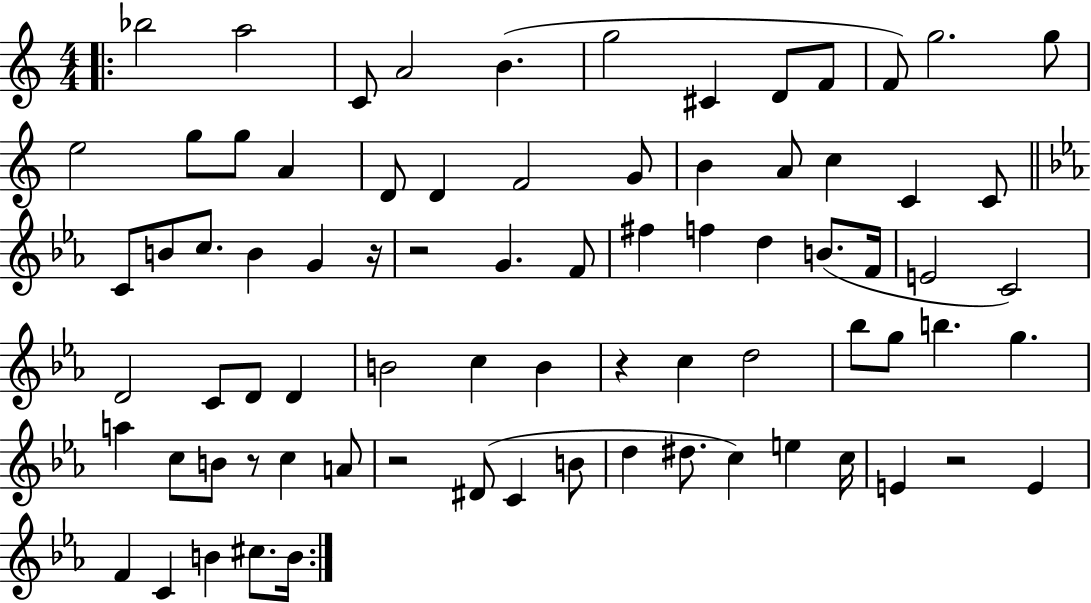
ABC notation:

X:1
T:
M:4/4
L:1/8
K:C
|: _b4 a4 | C A4 (B3 | g4 ^C2 D F | F) g6 g |
e4 g g A2 | D D2 F4 G | B2 A c2 C2 C ||
K:Eb
C =B c3/2 =B2 G2 z/2 | z4 G3 F | ^f2 =f2 d2 (=B3/2 =F/2 | =E4 C4) |
D4 C D D2 | =B4 c2 =B2 | z2 c2 d4 | b g =b3 g3 |
=a2 c =B z c2 =A | z4 (^D C2 =B | d2 ^d3/2 c2) =e2 c/2 | =E2 z4 =E2 |
F2 C2 =B2 ^c3/2 =B/2 :|